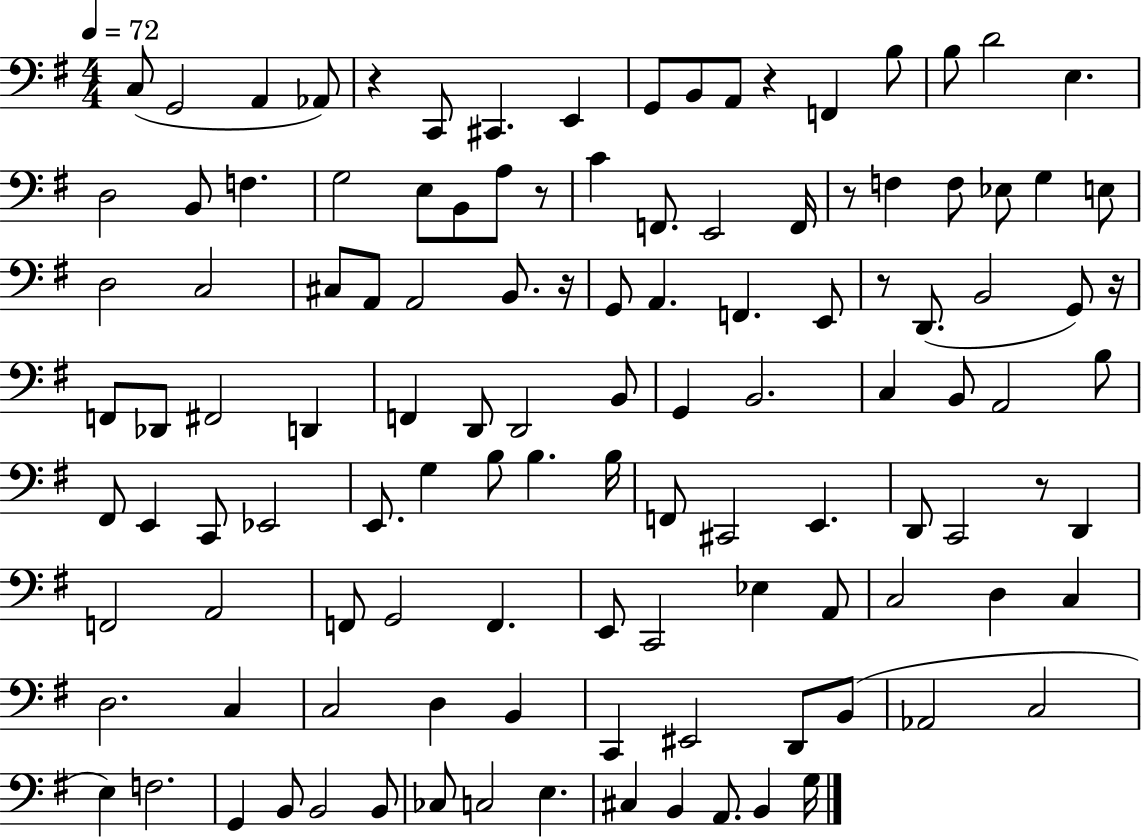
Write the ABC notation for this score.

X:1
T:
M:4/4
L:1/8
Q:1/4=72
K:G clef=bass
(C, G,,4 A,,2 _A,,) | z2 C,, ^C,,3 E,,2 | G,, B,, A,, z2 =F,,2 B, | B, D4 E,3 |
D,4 B,, =F,3 | G,4 E, B,, A, z | C2 =F,,3/2 E,,4 =F,,/2 | z =F,2 =F, _E, G,2 =E, |
D,4 C,4 | ^C, A,, A,,4 B,,3/2 z/2 | G,, A,,3 =F,,3 E,, | z (D,,3/2 B,,4 G,,) z/2 |
=F,, _D,, ^F,,4 =D,,2 | =F,,2 D,, D,,4 B,, | G,,2 B,,6 | C,2 B,, A,,4 B, |
F,, E,,2 C,, _E,,4 | E,,3/2 G,2 B, B,3 B,/2 | =F,, ^C,,4 E,,3 | D,, C,,4 z D,,2 |
=F,,4 A,,4 | =F,, G,,4 =F,,3 | E,, C,,4 _E,2 A,, | C,4 D,2 C,2 |
D,6 C,2 | C,4 D,2 B,,2 | C,,2 ^E,,4 D,, (B,, | _A,,4 C,4 |
E,2) =F,6 | G,,2 B,, B,,4 B,, | _C, =C,4 E,3 | ^C,2 B,,2 A,,3/2 B,,2 G,/2 |]